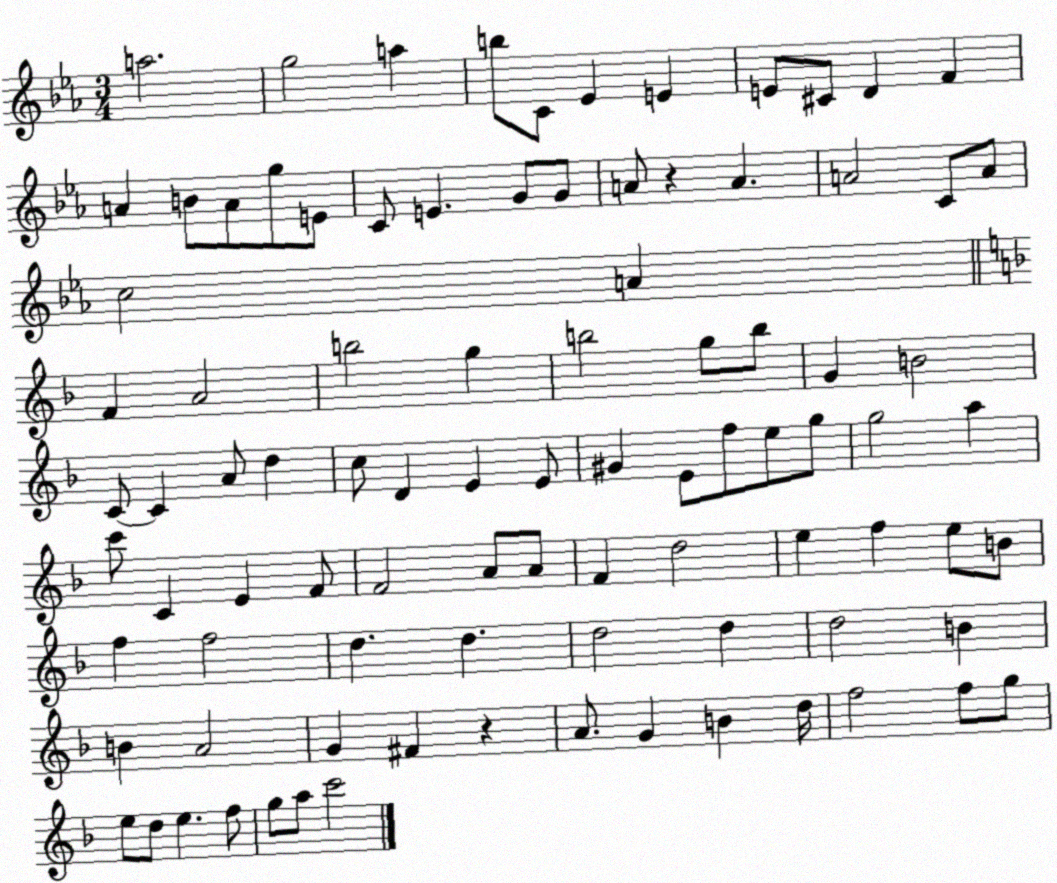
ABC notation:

X:1
T:
M:3/4
L:1/8
K:Eb
=a6 | g4 =a2 | =b C E2 =E2 | =E ^C D2 F2 |
=A2 =B =A g =E | C =E3 G G | =A z2 =A3 | =A4 C =A |
c4 =A2 ||
K:Dm
F2 A4 | =b4 g2 | =b4 g =b | G2 =B4 |
C- C2 A d2 | c D2 E2 E | ^G2 E f e =g | g4 a2 |
c' C2 E2 F | F4 A A | F2 d4 | e2 f2 e =B |
f2 f4 | d3 d3 | d4 d2 | d4 =B2 |
=B2 A4 | G2 ^F2 z2 | A3/2 G2 =B2 d/2 | f4 f g |
e d e3 f | g a c'4 |]